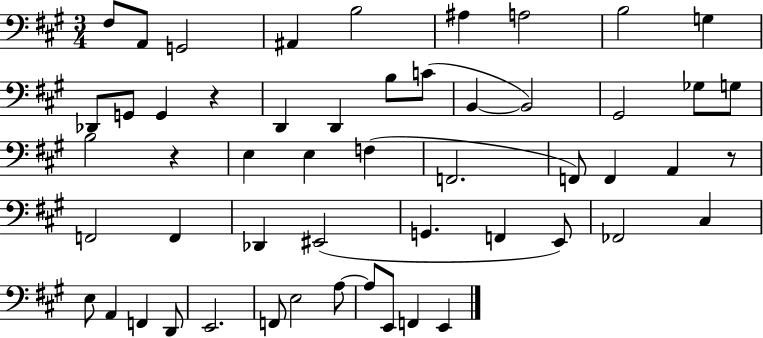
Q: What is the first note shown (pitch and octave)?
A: F#3